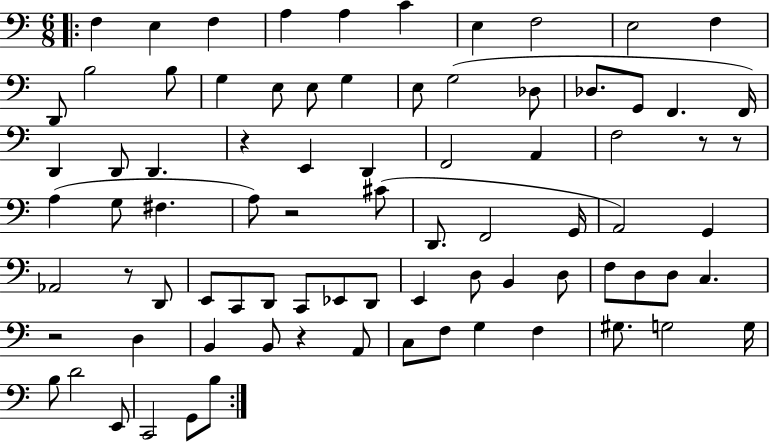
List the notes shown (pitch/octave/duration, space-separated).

F3/q E3/q F3/q A3/q A3/q C4/q E3/q F3/h E3/h F3/q D2/e B3/h B3/e G3/q E3/e E3/e G3/q E3/e G3/h Db3/e Db3/e. G2/e F2/q. F2/s D2/q D2/e D2/q. R/q E2/q D2/q F2/h A2/q F3/h R/e R/e A3/q G3/e F#3/q. A3/e R/h C#4/e D2/e. F2/h G2/s A2/h G2/q Ab2/h R/e D2/e E2/e C2/e D2/e C2/e Eb2/e D2/e E2/q D3/e B2/q D3/e F3/e D3/e D3/e C3/q. R/h D3/q B2/q B2/e R/q A2/e C3/e F3/e G3/q F3/q G#3/e. G3/h G3/s B3/e D4/h E2/e C2/h G2/e B3/e